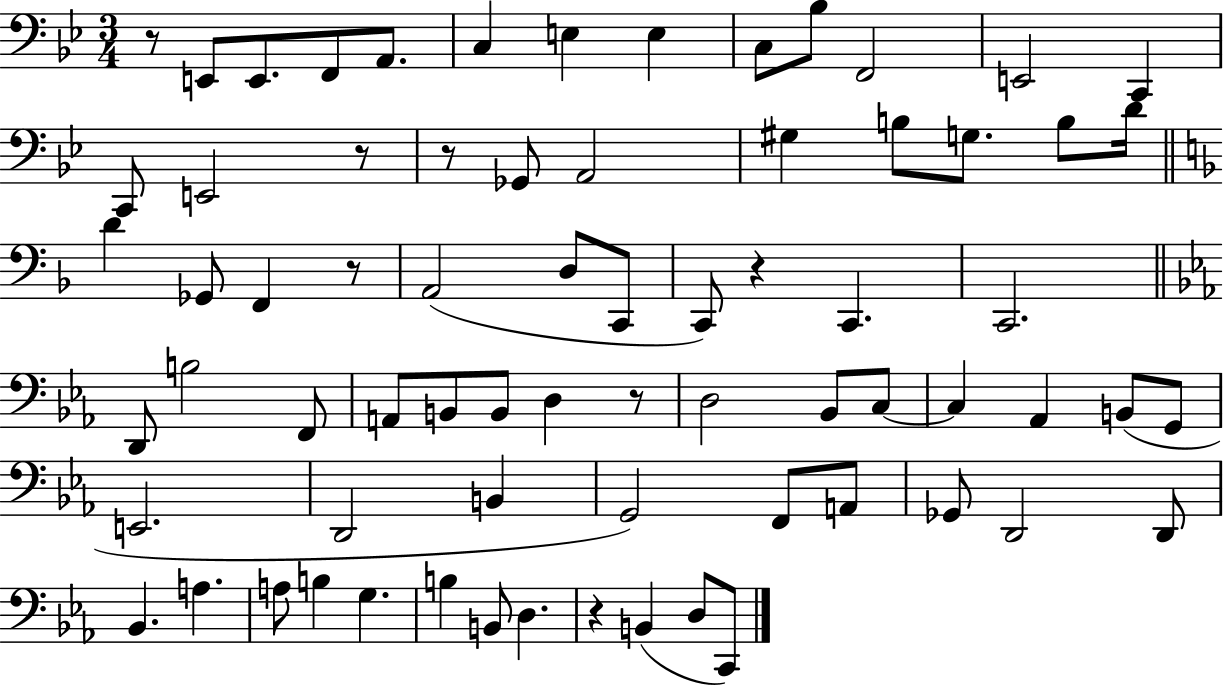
R/e E2/e E2/e. F2/e A2/e. C3/q E3/q E3/q C3/e Bb3/e F2/h E2/h C2/q C2/e E2/h R/e R/e Gb2/e A2/h G#3/q B3/e G3/e. B3/e D4/s D4/q Gb2/e F2/q R/e A2/h D3/e C2/e C2/e R/q C2/q. C2/h. D2/e B3/h F2/e A2/e B2/e B2/e D3/q R/e D3/h Bb2/e C3/e C3/q Ab2/q B2/e G2/e E2/h. D2/h B2/q G2/h F2/e A2/e Gb2/e D2/h D2/e Bb2/q. A3/q. A3/e B3/q G3/q. B3/q B2/e D3/q. R/q B2/q D3/e C2/e